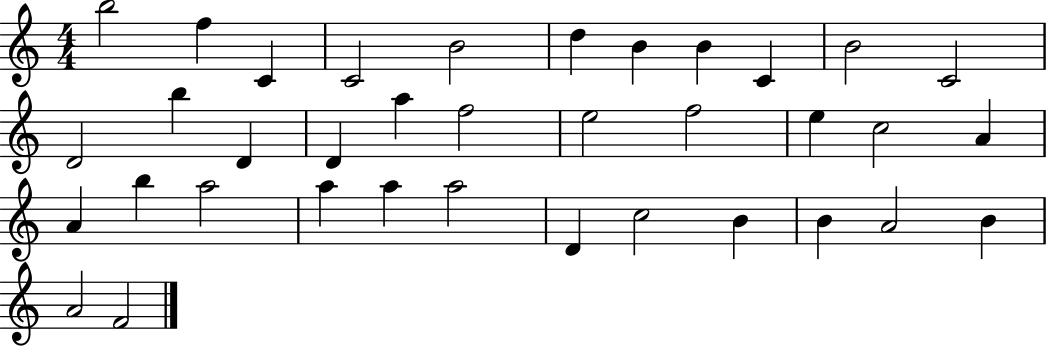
{
  \clef treble
  \numericTimeSignature
  \time 4/4
  \key c \major
  b''2 f''4 c'4 | c'2 b'2 | d''4 b'4 b'4 c'4 | b'2 c'2 | \break d'2 b''4 d'4 | d'4 a''4 f''2 | e''2 f''2 | e''4 c''2 a'4 | \break a'4 b''4 a''2 | a''4 a''4 a''2 | d'4 c''2 b'4 | b'4 a'2 b'4 | \break a'2 f'2 | \bar "|."
}